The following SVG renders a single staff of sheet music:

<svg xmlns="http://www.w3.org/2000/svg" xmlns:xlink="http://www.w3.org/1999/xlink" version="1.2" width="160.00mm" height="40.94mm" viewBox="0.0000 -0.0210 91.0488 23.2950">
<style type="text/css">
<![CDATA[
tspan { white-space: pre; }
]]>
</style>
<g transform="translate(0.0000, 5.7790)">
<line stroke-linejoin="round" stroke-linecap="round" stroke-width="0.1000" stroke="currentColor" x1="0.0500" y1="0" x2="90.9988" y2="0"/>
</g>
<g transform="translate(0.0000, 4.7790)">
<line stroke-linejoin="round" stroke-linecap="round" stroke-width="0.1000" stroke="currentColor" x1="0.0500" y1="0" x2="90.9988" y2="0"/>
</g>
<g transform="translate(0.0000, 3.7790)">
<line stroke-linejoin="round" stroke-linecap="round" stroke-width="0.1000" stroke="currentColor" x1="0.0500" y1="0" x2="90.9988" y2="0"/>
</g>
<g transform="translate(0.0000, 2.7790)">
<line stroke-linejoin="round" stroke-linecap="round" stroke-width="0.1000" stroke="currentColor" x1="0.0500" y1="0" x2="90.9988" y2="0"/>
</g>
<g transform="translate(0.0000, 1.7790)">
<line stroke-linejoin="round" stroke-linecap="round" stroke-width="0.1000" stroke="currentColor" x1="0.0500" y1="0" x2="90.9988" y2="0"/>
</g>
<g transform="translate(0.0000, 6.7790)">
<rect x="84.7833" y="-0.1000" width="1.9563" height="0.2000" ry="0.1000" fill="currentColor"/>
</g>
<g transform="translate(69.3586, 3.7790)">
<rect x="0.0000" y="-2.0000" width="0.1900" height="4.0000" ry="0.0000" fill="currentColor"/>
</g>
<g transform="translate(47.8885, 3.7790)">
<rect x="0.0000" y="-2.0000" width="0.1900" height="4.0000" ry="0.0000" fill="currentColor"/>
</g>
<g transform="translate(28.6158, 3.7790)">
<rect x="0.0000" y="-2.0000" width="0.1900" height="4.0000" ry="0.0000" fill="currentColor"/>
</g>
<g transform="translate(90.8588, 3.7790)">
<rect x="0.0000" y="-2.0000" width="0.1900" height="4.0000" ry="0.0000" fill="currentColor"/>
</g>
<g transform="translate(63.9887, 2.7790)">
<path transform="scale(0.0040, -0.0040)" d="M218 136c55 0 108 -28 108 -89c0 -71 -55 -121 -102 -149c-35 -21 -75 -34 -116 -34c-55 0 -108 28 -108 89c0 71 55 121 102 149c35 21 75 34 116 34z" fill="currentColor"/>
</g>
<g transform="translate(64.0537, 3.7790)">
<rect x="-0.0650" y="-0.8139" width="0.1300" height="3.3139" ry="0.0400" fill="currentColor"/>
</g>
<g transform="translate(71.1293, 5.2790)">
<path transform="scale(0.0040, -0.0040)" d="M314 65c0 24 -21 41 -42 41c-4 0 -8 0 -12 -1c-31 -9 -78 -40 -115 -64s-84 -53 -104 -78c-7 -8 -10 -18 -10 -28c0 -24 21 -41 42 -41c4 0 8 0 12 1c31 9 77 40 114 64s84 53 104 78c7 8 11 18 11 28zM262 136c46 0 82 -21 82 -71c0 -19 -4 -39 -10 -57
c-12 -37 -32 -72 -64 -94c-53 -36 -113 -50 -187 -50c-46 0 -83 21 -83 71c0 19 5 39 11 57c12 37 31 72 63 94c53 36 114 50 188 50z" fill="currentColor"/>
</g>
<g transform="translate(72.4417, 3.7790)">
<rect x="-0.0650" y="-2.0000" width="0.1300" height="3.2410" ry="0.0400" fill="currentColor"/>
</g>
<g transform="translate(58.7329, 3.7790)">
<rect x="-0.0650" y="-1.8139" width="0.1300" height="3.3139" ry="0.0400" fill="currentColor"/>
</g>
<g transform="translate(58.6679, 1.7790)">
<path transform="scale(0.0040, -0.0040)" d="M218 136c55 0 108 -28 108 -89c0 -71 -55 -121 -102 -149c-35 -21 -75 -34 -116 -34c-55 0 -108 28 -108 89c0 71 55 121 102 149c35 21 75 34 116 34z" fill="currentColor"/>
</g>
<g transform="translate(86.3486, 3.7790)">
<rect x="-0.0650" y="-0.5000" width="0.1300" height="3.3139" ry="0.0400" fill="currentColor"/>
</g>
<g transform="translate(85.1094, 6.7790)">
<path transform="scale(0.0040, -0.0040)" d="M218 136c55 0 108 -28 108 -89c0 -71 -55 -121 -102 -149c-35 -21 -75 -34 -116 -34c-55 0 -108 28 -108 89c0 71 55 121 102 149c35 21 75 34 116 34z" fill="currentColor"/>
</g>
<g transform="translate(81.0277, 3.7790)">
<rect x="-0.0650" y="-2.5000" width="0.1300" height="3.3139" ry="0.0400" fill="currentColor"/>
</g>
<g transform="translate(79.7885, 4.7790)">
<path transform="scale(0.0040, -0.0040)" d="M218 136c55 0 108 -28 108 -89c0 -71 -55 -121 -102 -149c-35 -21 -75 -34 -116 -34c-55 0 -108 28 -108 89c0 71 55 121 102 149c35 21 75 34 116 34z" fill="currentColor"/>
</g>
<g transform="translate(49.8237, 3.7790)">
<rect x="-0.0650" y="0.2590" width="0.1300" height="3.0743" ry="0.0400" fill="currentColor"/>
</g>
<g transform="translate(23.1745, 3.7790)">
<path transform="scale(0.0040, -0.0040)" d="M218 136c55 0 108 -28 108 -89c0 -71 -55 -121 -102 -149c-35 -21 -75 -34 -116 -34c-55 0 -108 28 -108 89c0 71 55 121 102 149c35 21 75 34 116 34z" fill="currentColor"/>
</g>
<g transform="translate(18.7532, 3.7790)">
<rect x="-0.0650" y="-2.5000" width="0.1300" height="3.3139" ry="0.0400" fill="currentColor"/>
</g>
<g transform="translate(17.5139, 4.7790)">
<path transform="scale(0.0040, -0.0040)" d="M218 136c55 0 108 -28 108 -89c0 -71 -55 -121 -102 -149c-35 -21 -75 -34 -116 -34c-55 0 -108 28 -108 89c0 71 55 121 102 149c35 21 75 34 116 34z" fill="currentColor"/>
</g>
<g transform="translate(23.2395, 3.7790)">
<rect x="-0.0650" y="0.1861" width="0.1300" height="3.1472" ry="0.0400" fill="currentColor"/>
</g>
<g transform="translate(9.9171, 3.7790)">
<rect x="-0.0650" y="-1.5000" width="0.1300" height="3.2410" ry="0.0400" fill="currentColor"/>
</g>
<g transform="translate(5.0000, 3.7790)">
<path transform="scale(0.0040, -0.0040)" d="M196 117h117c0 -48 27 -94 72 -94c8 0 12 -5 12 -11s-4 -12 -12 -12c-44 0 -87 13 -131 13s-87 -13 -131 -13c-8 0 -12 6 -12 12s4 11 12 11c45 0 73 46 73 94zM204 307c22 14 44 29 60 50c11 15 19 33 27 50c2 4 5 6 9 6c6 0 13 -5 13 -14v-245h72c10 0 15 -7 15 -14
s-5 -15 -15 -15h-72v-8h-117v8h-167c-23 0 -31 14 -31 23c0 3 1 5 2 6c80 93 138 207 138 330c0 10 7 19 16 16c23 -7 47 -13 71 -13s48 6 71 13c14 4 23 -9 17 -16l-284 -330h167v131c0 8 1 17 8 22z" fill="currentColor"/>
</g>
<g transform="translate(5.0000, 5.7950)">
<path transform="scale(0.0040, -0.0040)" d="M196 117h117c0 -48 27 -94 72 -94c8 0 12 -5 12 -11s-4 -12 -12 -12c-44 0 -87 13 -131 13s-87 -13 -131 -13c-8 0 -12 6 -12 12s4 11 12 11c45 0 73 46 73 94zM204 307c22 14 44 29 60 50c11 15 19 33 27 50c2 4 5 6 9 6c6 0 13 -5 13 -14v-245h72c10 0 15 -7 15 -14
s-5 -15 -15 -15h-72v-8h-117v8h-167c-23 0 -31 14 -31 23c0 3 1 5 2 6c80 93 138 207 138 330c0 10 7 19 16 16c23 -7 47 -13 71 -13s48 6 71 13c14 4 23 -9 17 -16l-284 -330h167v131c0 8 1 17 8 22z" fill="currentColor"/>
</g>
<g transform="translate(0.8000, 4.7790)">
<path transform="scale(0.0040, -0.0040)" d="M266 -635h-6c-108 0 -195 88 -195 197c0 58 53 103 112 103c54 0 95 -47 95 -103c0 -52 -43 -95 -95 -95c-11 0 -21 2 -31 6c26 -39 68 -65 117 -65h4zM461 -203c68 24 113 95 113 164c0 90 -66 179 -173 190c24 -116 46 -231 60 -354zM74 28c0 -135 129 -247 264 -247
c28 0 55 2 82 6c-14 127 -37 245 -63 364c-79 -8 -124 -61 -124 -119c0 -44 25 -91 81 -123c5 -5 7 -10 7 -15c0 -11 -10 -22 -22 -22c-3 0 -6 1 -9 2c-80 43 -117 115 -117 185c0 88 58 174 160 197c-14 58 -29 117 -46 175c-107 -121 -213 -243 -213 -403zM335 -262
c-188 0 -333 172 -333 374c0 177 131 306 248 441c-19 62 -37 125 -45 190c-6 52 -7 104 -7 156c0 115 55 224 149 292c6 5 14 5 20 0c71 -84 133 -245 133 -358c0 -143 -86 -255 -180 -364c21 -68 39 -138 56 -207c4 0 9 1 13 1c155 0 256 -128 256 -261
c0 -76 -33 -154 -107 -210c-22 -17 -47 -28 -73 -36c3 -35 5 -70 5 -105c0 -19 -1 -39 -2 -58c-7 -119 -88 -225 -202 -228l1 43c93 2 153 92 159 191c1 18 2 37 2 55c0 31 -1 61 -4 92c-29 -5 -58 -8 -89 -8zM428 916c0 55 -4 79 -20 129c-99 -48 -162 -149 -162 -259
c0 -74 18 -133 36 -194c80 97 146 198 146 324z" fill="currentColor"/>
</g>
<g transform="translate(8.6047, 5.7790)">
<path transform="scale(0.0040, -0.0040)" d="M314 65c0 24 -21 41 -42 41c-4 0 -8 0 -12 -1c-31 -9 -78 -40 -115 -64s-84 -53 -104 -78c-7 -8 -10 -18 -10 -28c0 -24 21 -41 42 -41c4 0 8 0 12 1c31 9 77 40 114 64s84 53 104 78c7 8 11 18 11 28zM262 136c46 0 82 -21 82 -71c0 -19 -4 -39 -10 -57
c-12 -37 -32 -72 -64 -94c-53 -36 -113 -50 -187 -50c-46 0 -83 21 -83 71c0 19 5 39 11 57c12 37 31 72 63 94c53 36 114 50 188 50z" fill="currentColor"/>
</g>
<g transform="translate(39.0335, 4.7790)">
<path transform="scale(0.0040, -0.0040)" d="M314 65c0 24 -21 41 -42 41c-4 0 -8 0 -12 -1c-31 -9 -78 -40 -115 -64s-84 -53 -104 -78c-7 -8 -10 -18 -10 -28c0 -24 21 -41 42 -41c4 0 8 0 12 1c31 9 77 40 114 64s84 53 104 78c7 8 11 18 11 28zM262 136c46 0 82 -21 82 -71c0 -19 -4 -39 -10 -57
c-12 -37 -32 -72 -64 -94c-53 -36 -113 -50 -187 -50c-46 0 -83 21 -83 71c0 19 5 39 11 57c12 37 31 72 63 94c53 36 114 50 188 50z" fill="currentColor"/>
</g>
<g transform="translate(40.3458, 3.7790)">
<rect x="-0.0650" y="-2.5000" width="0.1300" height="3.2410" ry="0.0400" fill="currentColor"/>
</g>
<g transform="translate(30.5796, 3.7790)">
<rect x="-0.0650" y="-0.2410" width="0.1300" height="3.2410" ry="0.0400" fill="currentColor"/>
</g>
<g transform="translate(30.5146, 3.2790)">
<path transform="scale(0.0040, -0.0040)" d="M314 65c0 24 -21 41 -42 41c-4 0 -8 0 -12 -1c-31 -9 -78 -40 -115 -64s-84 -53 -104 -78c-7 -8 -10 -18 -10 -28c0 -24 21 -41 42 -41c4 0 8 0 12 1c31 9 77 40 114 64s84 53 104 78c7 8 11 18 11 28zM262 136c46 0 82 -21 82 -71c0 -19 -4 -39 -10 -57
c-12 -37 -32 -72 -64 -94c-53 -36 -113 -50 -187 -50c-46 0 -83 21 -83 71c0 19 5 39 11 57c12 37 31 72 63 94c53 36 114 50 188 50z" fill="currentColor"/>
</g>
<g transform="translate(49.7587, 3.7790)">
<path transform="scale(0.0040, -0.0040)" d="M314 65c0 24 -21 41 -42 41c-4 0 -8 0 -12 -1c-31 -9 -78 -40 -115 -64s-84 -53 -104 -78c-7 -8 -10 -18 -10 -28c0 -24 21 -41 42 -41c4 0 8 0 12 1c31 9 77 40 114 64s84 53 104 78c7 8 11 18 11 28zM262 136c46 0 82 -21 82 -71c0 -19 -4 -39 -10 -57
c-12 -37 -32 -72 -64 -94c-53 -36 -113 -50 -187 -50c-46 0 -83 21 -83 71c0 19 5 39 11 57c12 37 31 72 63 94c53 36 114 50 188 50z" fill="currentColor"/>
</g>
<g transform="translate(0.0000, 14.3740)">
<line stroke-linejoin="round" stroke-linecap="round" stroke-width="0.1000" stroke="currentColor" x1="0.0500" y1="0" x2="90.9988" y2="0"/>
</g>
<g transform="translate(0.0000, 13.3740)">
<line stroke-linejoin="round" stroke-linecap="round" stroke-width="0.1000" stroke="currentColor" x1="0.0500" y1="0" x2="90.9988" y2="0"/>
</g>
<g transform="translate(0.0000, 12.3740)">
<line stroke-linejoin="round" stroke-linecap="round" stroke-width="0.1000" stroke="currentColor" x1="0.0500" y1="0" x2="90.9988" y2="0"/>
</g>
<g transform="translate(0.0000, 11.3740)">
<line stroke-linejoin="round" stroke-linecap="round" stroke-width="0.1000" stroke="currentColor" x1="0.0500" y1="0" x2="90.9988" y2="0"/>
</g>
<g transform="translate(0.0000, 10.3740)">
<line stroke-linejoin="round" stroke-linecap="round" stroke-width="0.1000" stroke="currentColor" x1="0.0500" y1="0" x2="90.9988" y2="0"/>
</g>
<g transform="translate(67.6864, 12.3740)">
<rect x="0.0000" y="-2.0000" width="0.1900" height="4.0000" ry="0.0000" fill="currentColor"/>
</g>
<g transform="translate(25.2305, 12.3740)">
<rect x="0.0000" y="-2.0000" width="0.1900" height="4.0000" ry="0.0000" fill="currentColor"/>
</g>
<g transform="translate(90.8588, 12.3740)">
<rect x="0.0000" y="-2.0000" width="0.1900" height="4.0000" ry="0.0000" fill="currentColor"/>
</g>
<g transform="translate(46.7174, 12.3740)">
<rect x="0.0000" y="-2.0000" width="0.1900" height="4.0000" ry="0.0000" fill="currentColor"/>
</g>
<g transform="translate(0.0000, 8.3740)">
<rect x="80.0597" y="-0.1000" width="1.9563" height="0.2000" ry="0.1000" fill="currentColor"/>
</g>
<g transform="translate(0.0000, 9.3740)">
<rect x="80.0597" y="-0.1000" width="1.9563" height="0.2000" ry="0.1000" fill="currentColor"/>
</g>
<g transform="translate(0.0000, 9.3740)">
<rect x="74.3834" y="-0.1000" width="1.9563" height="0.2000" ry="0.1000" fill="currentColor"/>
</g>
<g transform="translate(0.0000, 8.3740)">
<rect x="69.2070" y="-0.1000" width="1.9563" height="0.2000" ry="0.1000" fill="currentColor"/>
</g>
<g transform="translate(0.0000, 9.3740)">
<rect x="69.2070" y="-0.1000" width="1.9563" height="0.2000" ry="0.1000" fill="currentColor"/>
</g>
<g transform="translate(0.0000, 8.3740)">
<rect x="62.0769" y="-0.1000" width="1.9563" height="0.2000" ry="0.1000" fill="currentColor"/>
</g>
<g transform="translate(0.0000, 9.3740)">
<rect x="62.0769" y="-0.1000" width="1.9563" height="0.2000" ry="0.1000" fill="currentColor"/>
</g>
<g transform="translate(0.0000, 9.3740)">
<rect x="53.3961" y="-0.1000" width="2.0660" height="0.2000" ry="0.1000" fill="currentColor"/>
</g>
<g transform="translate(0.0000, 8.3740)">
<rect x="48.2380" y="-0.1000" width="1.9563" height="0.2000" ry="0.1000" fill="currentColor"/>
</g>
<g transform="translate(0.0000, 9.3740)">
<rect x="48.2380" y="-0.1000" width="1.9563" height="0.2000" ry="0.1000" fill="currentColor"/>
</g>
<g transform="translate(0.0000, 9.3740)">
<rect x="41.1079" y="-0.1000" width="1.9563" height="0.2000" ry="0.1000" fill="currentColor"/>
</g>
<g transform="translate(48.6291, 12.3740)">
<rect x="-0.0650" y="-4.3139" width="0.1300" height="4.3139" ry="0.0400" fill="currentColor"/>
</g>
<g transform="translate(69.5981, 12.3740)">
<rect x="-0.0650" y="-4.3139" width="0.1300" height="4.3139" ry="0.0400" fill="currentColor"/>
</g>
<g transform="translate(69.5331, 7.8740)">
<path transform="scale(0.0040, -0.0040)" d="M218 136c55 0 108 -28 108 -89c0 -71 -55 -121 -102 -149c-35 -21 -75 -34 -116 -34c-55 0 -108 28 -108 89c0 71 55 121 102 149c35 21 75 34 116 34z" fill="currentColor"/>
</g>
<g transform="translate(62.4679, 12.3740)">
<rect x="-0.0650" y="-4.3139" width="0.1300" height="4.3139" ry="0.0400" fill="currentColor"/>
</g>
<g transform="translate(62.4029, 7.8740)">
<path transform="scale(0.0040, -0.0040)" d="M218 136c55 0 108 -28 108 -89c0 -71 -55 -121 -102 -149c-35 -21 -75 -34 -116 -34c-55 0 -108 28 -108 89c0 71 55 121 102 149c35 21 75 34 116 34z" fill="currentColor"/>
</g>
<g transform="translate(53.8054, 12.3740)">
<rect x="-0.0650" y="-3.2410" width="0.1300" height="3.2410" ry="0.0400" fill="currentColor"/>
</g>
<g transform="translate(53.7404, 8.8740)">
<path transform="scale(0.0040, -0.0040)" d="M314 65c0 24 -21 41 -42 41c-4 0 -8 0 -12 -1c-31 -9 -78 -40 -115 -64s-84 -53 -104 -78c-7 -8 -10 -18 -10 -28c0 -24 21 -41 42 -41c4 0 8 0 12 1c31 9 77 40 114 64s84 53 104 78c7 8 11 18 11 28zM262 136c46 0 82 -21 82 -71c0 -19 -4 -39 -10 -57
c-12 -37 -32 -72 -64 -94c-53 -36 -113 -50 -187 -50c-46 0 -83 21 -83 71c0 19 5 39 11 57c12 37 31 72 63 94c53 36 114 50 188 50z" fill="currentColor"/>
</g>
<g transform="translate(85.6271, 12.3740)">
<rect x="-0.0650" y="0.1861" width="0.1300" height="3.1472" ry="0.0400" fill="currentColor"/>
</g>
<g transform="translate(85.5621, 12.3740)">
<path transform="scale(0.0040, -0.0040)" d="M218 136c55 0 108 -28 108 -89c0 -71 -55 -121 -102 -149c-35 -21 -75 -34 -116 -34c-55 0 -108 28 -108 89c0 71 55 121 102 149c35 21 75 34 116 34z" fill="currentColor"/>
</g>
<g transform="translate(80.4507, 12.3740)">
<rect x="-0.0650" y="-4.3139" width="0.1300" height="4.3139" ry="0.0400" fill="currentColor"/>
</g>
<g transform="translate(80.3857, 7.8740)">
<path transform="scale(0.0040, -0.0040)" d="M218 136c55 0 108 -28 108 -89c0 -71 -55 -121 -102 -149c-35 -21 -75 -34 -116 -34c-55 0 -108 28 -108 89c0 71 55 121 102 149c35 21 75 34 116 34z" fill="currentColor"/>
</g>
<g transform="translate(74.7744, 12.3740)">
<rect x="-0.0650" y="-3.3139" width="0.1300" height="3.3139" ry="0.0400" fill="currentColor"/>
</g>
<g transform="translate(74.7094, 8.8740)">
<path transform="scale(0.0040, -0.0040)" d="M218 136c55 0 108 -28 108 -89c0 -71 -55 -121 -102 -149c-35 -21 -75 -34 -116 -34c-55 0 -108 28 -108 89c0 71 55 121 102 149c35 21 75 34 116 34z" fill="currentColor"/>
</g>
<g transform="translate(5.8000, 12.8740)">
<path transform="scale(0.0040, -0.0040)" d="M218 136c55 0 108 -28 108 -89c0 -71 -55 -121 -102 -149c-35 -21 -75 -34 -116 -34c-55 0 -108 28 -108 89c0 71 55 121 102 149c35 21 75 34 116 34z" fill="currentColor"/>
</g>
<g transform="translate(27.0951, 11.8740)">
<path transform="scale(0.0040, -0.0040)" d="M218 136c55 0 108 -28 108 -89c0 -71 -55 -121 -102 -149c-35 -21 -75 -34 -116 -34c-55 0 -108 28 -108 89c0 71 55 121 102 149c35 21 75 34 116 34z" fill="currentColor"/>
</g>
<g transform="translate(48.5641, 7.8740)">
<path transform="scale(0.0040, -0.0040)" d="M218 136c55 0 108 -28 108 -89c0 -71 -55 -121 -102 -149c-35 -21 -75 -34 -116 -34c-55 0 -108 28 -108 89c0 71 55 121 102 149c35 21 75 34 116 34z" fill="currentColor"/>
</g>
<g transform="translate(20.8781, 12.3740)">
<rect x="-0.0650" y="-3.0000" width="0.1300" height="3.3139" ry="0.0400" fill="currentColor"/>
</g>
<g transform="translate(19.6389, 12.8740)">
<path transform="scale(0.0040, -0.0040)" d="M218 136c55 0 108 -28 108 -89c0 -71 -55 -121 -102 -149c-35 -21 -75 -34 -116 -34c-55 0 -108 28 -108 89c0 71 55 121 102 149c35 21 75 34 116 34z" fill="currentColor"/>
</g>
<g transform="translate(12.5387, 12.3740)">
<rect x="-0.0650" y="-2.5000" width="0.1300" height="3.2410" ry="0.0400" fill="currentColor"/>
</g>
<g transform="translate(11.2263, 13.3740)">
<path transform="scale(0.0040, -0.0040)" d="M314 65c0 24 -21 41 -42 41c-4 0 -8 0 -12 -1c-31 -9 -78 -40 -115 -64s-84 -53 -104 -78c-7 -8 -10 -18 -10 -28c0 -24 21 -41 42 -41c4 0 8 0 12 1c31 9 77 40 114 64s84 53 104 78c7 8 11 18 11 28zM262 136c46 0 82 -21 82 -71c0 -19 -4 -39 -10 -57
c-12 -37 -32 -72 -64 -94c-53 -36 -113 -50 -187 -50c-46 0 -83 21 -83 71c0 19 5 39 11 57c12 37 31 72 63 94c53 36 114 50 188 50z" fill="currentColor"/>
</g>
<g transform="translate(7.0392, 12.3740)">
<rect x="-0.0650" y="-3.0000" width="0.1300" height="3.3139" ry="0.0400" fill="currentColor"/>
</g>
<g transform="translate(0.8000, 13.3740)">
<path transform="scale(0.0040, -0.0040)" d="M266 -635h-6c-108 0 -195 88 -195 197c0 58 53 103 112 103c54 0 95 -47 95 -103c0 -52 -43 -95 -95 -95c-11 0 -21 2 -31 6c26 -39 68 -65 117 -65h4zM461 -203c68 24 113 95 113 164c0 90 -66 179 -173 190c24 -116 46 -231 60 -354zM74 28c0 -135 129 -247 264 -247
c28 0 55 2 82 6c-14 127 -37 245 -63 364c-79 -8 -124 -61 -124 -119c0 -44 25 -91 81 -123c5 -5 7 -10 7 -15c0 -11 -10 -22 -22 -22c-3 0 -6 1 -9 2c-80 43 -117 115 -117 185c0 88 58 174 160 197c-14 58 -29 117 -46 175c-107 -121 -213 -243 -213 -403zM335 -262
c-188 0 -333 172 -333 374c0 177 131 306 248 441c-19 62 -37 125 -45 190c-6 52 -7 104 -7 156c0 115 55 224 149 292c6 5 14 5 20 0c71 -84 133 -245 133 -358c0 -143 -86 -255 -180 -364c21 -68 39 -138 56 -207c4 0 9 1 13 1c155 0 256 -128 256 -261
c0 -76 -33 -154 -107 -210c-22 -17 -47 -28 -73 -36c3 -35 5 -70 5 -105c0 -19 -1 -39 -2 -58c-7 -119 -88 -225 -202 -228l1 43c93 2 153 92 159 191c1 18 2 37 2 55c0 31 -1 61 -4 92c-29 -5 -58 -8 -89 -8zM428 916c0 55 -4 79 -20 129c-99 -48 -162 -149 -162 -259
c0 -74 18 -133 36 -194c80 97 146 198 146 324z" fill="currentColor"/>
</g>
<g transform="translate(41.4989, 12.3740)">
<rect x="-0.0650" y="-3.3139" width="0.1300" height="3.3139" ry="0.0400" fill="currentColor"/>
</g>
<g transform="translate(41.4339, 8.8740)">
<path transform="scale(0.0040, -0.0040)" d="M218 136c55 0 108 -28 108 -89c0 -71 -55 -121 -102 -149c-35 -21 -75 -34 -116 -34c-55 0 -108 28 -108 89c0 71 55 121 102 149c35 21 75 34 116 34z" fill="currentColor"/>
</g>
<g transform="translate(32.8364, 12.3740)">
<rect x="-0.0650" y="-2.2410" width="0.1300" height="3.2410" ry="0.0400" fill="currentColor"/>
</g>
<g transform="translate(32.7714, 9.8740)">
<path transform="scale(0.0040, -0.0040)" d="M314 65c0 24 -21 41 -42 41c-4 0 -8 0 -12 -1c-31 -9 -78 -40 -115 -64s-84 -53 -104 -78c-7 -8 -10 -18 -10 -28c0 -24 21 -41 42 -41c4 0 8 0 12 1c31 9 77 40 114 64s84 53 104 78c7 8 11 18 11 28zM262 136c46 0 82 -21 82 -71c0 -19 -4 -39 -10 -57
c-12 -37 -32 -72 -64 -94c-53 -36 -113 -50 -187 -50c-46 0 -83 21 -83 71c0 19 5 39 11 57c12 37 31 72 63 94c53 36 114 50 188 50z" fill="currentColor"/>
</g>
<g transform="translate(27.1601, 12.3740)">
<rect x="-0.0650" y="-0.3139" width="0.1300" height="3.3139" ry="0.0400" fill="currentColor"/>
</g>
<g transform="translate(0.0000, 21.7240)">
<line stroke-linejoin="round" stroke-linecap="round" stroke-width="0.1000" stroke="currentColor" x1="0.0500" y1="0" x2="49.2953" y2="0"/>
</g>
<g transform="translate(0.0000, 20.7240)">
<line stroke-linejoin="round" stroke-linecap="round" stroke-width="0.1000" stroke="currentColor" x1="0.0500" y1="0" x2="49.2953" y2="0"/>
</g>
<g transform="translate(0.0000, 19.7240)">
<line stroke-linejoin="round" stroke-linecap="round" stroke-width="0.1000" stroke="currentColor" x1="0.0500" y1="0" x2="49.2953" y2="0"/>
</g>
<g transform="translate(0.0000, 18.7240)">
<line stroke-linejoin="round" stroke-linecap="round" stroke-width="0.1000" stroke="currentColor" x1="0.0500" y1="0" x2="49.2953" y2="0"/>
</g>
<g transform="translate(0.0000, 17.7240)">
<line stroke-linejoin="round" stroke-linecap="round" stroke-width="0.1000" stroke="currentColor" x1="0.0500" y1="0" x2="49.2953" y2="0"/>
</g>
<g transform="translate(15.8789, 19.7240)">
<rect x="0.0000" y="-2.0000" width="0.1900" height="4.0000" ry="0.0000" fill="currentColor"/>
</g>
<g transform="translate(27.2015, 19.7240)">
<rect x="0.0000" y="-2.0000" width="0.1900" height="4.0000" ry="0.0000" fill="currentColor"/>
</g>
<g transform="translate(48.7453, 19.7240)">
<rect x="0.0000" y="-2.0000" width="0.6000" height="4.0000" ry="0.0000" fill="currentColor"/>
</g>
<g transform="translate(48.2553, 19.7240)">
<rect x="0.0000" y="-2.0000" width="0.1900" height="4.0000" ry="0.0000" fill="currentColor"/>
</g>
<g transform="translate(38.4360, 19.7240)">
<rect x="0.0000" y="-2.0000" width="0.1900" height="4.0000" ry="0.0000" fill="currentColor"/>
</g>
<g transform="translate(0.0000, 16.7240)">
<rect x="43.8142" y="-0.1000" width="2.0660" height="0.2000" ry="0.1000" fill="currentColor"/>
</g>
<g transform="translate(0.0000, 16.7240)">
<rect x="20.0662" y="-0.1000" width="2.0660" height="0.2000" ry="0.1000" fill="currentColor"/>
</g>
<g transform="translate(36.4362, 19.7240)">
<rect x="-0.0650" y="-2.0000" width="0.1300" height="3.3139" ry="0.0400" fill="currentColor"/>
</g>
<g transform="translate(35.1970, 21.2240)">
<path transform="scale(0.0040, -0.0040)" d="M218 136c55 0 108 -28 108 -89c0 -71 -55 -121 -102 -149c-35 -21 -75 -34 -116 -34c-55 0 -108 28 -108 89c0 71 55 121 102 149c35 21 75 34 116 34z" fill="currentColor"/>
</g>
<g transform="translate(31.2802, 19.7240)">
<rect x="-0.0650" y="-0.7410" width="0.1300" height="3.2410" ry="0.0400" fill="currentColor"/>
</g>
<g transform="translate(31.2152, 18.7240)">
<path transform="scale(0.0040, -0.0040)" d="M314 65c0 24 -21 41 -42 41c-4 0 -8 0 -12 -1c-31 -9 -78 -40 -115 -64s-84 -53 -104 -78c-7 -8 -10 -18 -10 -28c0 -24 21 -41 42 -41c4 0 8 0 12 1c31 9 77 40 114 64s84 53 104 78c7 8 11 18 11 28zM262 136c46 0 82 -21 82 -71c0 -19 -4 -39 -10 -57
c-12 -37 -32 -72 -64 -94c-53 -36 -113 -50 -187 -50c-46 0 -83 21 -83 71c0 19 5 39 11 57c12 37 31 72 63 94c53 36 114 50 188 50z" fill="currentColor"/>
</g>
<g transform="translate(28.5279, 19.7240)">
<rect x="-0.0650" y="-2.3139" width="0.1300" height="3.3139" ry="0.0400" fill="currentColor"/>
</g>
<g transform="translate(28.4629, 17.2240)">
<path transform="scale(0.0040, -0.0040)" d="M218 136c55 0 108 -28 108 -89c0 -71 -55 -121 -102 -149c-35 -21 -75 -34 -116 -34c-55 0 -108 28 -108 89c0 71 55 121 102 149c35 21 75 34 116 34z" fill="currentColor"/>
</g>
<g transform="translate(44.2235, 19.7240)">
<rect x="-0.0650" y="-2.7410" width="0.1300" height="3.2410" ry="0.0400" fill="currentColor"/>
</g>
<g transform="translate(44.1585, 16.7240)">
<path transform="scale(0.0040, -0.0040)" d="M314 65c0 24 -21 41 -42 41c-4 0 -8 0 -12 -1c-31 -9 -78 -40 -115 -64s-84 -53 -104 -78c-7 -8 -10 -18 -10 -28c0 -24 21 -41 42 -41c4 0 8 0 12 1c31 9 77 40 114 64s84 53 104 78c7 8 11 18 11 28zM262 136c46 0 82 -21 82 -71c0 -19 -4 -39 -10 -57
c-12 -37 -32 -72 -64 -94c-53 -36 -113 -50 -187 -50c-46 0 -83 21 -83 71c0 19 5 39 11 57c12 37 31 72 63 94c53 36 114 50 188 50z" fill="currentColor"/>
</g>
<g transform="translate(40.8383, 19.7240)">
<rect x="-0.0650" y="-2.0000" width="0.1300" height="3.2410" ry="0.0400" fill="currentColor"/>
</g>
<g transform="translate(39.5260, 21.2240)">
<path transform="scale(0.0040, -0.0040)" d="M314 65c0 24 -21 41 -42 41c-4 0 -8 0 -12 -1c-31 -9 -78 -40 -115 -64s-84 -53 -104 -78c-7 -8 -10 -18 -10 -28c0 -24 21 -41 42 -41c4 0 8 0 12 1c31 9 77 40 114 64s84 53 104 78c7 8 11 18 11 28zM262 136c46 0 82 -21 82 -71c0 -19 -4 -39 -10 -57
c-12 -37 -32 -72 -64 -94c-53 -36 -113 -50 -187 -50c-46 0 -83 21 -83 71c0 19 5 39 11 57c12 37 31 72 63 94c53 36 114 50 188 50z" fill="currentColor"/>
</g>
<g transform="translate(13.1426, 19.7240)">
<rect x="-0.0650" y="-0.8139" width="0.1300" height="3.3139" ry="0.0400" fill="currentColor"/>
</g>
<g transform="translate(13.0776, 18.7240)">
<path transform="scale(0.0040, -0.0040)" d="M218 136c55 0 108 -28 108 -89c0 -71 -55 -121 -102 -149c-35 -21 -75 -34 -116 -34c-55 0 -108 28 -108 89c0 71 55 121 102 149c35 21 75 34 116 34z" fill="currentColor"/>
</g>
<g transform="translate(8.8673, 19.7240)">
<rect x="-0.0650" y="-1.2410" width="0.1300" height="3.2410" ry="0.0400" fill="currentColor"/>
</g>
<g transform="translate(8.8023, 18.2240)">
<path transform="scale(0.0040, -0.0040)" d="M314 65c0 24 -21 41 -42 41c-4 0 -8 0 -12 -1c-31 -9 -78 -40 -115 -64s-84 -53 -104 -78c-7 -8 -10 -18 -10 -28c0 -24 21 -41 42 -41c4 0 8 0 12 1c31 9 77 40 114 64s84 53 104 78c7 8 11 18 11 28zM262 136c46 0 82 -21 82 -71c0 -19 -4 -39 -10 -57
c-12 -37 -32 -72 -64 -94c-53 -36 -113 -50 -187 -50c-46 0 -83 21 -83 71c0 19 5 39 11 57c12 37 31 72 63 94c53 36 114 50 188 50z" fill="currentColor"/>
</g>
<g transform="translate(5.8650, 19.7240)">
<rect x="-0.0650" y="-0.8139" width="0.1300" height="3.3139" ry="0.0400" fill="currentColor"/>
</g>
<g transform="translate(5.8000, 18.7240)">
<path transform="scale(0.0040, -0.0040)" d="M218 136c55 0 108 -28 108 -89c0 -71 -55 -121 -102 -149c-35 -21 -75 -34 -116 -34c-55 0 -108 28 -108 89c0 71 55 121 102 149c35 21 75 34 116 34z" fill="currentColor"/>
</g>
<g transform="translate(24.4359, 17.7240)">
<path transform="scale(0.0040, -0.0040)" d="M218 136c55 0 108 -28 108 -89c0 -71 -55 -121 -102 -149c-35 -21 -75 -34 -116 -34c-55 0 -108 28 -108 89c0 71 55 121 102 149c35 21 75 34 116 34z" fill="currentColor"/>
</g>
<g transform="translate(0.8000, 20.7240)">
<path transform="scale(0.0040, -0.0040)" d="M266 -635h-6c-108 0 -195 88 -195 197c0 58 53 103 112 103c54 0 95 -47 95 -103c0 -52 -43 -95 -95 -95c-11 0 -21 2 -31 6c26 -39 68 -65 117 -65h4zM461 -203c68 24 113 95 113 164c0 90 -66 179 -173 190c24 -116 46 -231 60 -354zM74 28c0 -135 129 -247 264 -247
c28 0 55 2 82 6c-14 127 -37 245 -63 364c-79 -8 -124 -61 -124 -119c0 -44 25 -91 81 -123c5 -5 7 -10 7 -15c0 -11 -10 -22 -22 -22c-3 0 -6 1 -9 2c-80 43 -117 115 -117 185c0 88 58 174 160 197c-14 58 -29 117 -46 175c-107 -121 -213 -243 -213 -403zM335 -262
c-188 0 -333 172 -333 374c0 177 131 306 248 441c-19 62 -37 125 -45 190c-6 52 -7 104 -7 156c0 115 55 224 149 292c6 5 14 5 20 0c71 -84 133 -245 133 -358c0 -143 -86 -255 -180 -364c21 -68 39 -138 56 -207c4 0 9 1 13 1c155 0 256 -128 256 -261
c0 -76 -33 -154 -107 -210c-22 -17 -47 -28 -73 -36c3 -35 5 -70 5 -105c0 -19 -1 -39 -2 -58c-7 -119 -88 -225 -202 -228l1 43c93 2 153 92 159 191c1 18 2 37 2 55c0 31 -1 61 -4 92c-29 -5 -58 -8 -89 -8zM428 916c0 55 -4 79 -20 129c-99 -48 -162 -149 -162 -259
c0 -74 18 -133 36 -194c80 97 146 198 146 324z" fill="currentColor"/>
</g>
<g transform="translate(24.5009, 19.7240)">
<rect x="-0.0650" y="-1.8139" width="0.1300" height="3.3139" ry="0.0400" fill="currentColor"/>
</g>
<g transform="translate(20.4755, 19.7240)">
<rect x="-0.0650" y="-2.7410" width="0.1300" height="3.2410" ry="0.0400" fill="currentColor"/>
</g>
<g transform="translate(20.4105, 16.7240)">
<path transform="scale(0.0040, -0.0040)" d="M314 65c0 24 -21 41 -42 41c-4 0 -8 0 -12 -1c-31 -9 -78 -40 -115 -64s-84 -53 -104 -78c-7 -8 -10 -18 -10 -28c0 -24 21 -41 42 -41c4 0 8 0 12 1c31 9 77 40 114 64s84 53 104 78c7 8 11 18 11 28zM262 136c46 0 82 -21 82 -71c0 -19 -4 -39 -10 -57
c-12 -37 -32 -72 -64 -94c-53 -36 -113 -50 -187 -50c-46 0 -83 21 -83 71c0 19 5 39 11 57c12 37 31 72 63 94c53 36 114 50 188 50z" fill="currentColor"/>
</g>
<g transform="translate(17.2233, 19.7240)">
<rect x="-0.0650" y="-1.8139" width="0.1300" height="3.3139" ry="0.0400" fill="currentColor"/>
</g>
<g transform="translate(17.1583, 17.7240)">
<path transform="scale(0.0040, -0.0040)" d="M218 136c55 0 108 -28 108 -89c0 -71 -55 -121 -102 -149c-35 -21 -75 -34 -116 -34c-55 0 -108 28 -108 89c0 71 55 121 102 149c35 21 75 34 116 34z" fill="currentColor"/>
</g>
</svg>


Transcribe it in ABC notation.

X:1
T:
M:4/4
L:1/8
K:C
E4 G2 B2 | c4 G4 | B4 f2 d2 | F4 G2 C2 |
A2 G4 A2 | c2 g4 b2 | d'2 b4 d'2 | d'2 b2 d'2 B2 |
d2 e4 d2 | f2 a4 f2 | g2 d4 F2 | F4 a4 |]